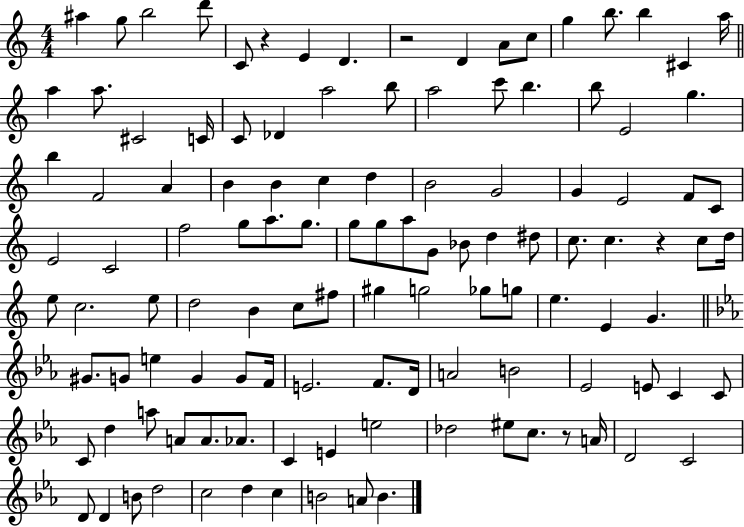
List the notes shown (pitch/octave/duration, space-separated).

A#5/q G5/e B5/h D6/e C4/e R/q E4/q D4/q. R/h D4/q A4/e C5/e G5/q B5/e. B5/q C#4/q A5/s A5/q A5/e. C#4/h C4/s C4/e Db4/q A5/h B5/e A5/h C6/e B5/q. B5/e E4/h G5/q. B5/q F4/h A4/q B4/q B4/q C5/q D5/q B4/h G4/h G4/q E4/h F4/e C4/e E4/h C4/h F5/h G5/e A5/e. G5/e. G5/e G5/e A5/e G4/e Bb4/e D5/q D#5/e C5/e. C5/q. R/q C5/e D5/s E5/e C5/h. E5/e D5/h B4/q C5/e F#5/e G#5/q G5/h Gb5/e G5/e E5/q. E4/q G4/q. G#4/e. G4/e E5/q G4/q G4/e F4/s E4/h. F4/e. D4/s A4/h B4/h Eb4/h E4/e C4/q C4/e C4/e D5/q A5/e A4/e A4/e. Ab4/e. C4/q E4/q E5/h Db5/h E#5/e C5/e. R/e A4/s D4/h C4/h D4/e D4/q B4/e D5/h C5/h D5/q C5/q B4/h A4/e B4/q.